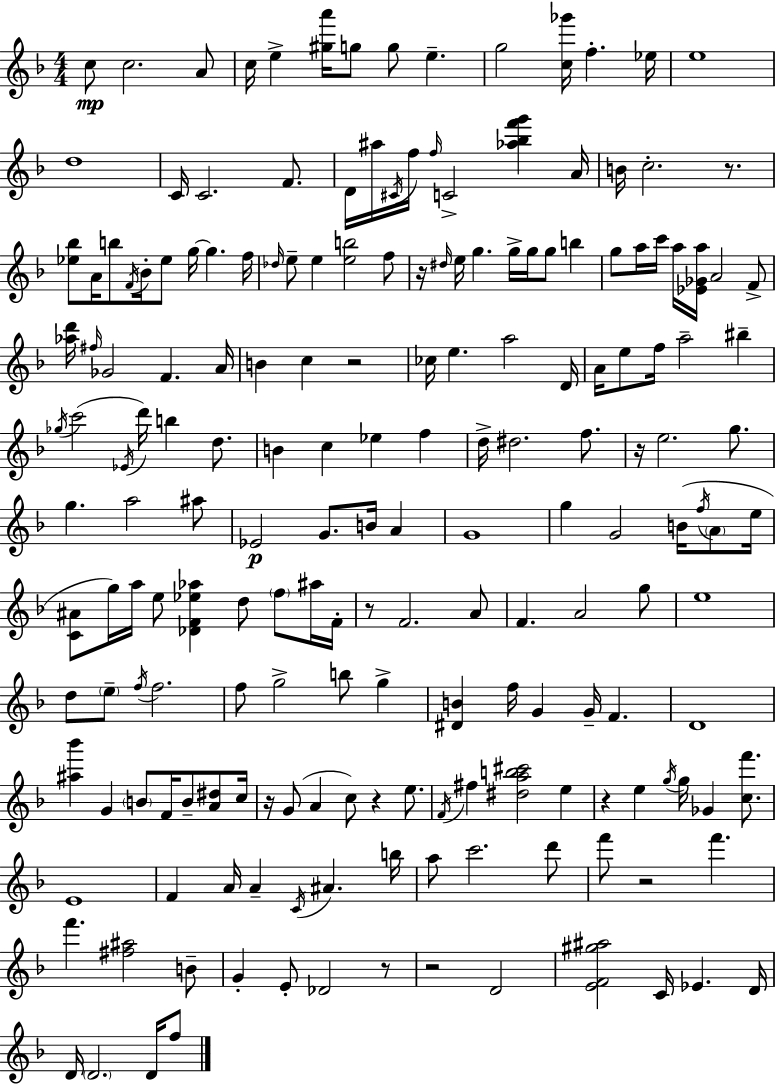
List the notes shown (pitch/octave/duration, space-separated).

C5/e C5/h. A4/e C5/s E5/q [G#5,A6]/s G5/e G5/e E5/q. G5/h [C5,Gb6]/s F5/q. Eb5/s E5/w D5/w C4/s C4/h. F4/e. D4/s A#5/s {C#4/s} F5/s {F5/s} C4/h [Ab5,Bb5,F6,G6]/q A4/s B4/s C5/h. R/e. [Eb5,Bb5]/e A4/s B5/e {F4/s} Bb4/s Eb5/e G5/s G5/q. F5/s {Db5/s} E5/e E5/q [E5,B5]/h F5/e R/s {D#5/s} E5/s G5/q. G5/s G5/s G5/e B5/q G5/e A5/s C6/s A5/s [Eb4,Gb4,A5]/s A4/h F4/e [Ab5,D6]/s {F#5/s} Gb4/h F4/q. A4/s B4/q C5/q R/h Cb5/s E5/q. A5/h D4/s A4/s E5/e F5/s A5/h B#5/q {Gb5/s} C6/h {Eb4/s} D6/s B5/q D5/e. B4/q C5/q Eb5/q F5/q D5/s D#5/h. F5/e. R/s E5/h. G5/e. G5/q. A5/h A#5/e Eb4/h G4/e. B4/s A4/q G4/w G5/q G4/h B4/s {F5/s} A4/e E5/s [C4,A#4]/e G5/s A5/s E5/e [Db4,F4,Eb5,Ab5]/q D5/e F5/e A#5/s F4/s R/e F4/h. A4/e F4/q. A4/h G5/e E5/w D5/e E5/e {F5/s} F5/h. F5/e G5/h B5/e G5/q [D#4,B4]/q F5/s G4/q G4/s F4/q. D4/w [A#5,Bb6]/q G4/q B4/e F4/s B4/e [A4,D#5]/e C5/s R/s G4/e A4/q C5/e R/q E5/e. {F4/s} F#5/q [D#5,A5,B5,C#6]/h E5/q R/q E5/q {G5/s} G5/s Gb4/q [C5,F6]/e. E4/w F4/q A4/s A4/q {C4/s} A#4/q. B5/s A5/e C6/h. D6/e F6/e R/h F6/q. F6/q. [F#5,A#5]/h B4/e G4/q E4/e Db4/h R/e R/h D4/h [E4,F4,G#5,A#5]/h C4/s Eb4/q. D4/s D4/s D4/h. D4/s F5/e